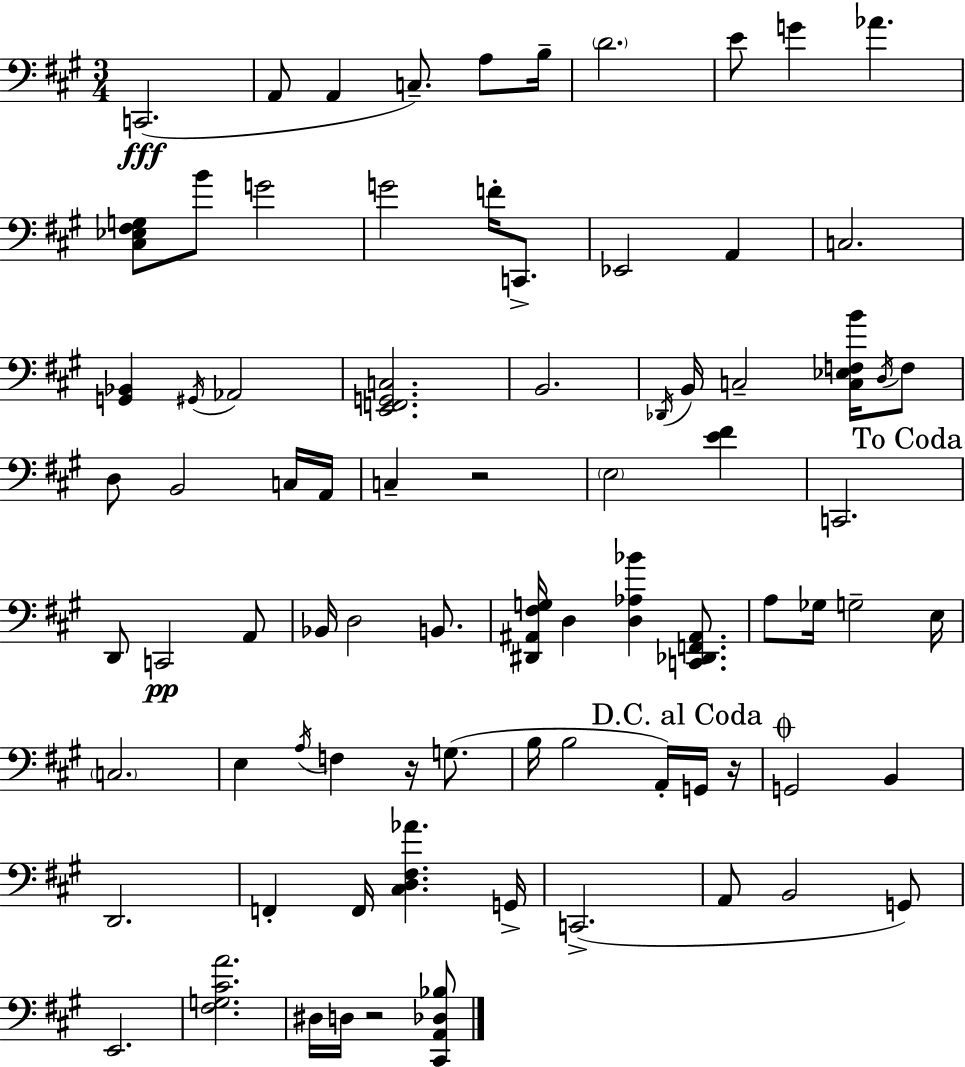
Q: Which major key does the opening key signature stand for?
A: A major